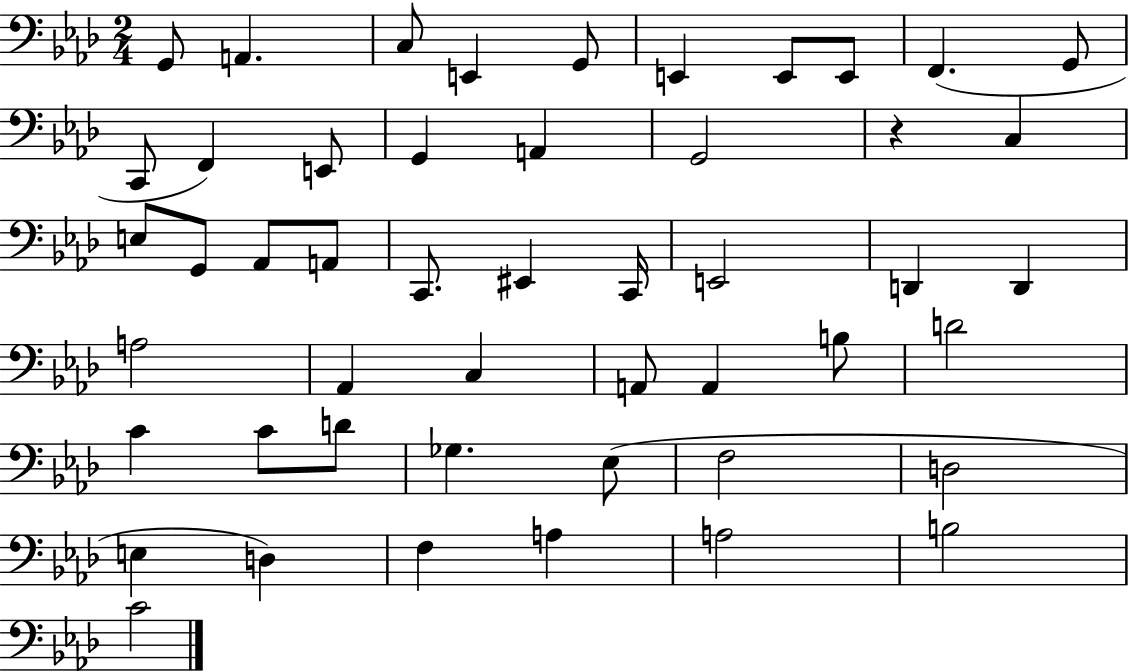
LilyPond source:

{
  \clef bass
  \numericTimeSignature
  \time 2/4
  \key aes \major
  g,8 a,4. | c8 e,4 g,8 | e,4 e,8 e,8 | f,4.( g,8 | \break c,8 f,4) e,8 | g,4 a,4 | g,2 | r4 c4 | \break e8 g,8 aes,8 a,8 | c,8. eis,4 c,16 | e,2 | d,4 d,4 | \break a2 | aes,4 c4 | a,8 a,4 b8 | d'2 | \break c'4 c'8 d'8 | ges4. ees8( | f2 | d2 | \break e4 d4) | f4 a4 | a2 | b2 | \break c'2 | \bar "|."
}